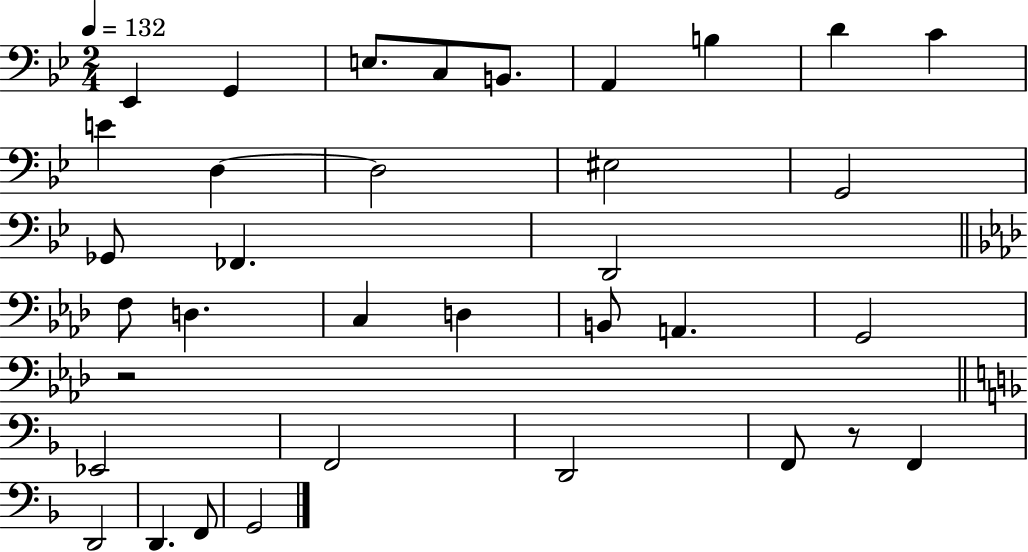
{
  \clef bass
  \numericTimeSignature
  \time 2/4
  \key bes \major
  \tempo 4 = 132
  ees,4 g,4 | e8. c8 b,8. | a,4 b4 | d'4 c'4 | \break e'4 d4~ | d2 | eis2 | g,2 | \break ges,8 fes,4. | d,2 | \bar "||" \break \key f \minor f8 d4. | c4 d4 | b,8 a,4. | g,2 | \break r2 | \bar "||" \break \key f \major ees,2 | f,2 | d,2 | f,8 r8 f,4 | \break d,2 | d,4. f,8 | g,2 | \bar "|."
}